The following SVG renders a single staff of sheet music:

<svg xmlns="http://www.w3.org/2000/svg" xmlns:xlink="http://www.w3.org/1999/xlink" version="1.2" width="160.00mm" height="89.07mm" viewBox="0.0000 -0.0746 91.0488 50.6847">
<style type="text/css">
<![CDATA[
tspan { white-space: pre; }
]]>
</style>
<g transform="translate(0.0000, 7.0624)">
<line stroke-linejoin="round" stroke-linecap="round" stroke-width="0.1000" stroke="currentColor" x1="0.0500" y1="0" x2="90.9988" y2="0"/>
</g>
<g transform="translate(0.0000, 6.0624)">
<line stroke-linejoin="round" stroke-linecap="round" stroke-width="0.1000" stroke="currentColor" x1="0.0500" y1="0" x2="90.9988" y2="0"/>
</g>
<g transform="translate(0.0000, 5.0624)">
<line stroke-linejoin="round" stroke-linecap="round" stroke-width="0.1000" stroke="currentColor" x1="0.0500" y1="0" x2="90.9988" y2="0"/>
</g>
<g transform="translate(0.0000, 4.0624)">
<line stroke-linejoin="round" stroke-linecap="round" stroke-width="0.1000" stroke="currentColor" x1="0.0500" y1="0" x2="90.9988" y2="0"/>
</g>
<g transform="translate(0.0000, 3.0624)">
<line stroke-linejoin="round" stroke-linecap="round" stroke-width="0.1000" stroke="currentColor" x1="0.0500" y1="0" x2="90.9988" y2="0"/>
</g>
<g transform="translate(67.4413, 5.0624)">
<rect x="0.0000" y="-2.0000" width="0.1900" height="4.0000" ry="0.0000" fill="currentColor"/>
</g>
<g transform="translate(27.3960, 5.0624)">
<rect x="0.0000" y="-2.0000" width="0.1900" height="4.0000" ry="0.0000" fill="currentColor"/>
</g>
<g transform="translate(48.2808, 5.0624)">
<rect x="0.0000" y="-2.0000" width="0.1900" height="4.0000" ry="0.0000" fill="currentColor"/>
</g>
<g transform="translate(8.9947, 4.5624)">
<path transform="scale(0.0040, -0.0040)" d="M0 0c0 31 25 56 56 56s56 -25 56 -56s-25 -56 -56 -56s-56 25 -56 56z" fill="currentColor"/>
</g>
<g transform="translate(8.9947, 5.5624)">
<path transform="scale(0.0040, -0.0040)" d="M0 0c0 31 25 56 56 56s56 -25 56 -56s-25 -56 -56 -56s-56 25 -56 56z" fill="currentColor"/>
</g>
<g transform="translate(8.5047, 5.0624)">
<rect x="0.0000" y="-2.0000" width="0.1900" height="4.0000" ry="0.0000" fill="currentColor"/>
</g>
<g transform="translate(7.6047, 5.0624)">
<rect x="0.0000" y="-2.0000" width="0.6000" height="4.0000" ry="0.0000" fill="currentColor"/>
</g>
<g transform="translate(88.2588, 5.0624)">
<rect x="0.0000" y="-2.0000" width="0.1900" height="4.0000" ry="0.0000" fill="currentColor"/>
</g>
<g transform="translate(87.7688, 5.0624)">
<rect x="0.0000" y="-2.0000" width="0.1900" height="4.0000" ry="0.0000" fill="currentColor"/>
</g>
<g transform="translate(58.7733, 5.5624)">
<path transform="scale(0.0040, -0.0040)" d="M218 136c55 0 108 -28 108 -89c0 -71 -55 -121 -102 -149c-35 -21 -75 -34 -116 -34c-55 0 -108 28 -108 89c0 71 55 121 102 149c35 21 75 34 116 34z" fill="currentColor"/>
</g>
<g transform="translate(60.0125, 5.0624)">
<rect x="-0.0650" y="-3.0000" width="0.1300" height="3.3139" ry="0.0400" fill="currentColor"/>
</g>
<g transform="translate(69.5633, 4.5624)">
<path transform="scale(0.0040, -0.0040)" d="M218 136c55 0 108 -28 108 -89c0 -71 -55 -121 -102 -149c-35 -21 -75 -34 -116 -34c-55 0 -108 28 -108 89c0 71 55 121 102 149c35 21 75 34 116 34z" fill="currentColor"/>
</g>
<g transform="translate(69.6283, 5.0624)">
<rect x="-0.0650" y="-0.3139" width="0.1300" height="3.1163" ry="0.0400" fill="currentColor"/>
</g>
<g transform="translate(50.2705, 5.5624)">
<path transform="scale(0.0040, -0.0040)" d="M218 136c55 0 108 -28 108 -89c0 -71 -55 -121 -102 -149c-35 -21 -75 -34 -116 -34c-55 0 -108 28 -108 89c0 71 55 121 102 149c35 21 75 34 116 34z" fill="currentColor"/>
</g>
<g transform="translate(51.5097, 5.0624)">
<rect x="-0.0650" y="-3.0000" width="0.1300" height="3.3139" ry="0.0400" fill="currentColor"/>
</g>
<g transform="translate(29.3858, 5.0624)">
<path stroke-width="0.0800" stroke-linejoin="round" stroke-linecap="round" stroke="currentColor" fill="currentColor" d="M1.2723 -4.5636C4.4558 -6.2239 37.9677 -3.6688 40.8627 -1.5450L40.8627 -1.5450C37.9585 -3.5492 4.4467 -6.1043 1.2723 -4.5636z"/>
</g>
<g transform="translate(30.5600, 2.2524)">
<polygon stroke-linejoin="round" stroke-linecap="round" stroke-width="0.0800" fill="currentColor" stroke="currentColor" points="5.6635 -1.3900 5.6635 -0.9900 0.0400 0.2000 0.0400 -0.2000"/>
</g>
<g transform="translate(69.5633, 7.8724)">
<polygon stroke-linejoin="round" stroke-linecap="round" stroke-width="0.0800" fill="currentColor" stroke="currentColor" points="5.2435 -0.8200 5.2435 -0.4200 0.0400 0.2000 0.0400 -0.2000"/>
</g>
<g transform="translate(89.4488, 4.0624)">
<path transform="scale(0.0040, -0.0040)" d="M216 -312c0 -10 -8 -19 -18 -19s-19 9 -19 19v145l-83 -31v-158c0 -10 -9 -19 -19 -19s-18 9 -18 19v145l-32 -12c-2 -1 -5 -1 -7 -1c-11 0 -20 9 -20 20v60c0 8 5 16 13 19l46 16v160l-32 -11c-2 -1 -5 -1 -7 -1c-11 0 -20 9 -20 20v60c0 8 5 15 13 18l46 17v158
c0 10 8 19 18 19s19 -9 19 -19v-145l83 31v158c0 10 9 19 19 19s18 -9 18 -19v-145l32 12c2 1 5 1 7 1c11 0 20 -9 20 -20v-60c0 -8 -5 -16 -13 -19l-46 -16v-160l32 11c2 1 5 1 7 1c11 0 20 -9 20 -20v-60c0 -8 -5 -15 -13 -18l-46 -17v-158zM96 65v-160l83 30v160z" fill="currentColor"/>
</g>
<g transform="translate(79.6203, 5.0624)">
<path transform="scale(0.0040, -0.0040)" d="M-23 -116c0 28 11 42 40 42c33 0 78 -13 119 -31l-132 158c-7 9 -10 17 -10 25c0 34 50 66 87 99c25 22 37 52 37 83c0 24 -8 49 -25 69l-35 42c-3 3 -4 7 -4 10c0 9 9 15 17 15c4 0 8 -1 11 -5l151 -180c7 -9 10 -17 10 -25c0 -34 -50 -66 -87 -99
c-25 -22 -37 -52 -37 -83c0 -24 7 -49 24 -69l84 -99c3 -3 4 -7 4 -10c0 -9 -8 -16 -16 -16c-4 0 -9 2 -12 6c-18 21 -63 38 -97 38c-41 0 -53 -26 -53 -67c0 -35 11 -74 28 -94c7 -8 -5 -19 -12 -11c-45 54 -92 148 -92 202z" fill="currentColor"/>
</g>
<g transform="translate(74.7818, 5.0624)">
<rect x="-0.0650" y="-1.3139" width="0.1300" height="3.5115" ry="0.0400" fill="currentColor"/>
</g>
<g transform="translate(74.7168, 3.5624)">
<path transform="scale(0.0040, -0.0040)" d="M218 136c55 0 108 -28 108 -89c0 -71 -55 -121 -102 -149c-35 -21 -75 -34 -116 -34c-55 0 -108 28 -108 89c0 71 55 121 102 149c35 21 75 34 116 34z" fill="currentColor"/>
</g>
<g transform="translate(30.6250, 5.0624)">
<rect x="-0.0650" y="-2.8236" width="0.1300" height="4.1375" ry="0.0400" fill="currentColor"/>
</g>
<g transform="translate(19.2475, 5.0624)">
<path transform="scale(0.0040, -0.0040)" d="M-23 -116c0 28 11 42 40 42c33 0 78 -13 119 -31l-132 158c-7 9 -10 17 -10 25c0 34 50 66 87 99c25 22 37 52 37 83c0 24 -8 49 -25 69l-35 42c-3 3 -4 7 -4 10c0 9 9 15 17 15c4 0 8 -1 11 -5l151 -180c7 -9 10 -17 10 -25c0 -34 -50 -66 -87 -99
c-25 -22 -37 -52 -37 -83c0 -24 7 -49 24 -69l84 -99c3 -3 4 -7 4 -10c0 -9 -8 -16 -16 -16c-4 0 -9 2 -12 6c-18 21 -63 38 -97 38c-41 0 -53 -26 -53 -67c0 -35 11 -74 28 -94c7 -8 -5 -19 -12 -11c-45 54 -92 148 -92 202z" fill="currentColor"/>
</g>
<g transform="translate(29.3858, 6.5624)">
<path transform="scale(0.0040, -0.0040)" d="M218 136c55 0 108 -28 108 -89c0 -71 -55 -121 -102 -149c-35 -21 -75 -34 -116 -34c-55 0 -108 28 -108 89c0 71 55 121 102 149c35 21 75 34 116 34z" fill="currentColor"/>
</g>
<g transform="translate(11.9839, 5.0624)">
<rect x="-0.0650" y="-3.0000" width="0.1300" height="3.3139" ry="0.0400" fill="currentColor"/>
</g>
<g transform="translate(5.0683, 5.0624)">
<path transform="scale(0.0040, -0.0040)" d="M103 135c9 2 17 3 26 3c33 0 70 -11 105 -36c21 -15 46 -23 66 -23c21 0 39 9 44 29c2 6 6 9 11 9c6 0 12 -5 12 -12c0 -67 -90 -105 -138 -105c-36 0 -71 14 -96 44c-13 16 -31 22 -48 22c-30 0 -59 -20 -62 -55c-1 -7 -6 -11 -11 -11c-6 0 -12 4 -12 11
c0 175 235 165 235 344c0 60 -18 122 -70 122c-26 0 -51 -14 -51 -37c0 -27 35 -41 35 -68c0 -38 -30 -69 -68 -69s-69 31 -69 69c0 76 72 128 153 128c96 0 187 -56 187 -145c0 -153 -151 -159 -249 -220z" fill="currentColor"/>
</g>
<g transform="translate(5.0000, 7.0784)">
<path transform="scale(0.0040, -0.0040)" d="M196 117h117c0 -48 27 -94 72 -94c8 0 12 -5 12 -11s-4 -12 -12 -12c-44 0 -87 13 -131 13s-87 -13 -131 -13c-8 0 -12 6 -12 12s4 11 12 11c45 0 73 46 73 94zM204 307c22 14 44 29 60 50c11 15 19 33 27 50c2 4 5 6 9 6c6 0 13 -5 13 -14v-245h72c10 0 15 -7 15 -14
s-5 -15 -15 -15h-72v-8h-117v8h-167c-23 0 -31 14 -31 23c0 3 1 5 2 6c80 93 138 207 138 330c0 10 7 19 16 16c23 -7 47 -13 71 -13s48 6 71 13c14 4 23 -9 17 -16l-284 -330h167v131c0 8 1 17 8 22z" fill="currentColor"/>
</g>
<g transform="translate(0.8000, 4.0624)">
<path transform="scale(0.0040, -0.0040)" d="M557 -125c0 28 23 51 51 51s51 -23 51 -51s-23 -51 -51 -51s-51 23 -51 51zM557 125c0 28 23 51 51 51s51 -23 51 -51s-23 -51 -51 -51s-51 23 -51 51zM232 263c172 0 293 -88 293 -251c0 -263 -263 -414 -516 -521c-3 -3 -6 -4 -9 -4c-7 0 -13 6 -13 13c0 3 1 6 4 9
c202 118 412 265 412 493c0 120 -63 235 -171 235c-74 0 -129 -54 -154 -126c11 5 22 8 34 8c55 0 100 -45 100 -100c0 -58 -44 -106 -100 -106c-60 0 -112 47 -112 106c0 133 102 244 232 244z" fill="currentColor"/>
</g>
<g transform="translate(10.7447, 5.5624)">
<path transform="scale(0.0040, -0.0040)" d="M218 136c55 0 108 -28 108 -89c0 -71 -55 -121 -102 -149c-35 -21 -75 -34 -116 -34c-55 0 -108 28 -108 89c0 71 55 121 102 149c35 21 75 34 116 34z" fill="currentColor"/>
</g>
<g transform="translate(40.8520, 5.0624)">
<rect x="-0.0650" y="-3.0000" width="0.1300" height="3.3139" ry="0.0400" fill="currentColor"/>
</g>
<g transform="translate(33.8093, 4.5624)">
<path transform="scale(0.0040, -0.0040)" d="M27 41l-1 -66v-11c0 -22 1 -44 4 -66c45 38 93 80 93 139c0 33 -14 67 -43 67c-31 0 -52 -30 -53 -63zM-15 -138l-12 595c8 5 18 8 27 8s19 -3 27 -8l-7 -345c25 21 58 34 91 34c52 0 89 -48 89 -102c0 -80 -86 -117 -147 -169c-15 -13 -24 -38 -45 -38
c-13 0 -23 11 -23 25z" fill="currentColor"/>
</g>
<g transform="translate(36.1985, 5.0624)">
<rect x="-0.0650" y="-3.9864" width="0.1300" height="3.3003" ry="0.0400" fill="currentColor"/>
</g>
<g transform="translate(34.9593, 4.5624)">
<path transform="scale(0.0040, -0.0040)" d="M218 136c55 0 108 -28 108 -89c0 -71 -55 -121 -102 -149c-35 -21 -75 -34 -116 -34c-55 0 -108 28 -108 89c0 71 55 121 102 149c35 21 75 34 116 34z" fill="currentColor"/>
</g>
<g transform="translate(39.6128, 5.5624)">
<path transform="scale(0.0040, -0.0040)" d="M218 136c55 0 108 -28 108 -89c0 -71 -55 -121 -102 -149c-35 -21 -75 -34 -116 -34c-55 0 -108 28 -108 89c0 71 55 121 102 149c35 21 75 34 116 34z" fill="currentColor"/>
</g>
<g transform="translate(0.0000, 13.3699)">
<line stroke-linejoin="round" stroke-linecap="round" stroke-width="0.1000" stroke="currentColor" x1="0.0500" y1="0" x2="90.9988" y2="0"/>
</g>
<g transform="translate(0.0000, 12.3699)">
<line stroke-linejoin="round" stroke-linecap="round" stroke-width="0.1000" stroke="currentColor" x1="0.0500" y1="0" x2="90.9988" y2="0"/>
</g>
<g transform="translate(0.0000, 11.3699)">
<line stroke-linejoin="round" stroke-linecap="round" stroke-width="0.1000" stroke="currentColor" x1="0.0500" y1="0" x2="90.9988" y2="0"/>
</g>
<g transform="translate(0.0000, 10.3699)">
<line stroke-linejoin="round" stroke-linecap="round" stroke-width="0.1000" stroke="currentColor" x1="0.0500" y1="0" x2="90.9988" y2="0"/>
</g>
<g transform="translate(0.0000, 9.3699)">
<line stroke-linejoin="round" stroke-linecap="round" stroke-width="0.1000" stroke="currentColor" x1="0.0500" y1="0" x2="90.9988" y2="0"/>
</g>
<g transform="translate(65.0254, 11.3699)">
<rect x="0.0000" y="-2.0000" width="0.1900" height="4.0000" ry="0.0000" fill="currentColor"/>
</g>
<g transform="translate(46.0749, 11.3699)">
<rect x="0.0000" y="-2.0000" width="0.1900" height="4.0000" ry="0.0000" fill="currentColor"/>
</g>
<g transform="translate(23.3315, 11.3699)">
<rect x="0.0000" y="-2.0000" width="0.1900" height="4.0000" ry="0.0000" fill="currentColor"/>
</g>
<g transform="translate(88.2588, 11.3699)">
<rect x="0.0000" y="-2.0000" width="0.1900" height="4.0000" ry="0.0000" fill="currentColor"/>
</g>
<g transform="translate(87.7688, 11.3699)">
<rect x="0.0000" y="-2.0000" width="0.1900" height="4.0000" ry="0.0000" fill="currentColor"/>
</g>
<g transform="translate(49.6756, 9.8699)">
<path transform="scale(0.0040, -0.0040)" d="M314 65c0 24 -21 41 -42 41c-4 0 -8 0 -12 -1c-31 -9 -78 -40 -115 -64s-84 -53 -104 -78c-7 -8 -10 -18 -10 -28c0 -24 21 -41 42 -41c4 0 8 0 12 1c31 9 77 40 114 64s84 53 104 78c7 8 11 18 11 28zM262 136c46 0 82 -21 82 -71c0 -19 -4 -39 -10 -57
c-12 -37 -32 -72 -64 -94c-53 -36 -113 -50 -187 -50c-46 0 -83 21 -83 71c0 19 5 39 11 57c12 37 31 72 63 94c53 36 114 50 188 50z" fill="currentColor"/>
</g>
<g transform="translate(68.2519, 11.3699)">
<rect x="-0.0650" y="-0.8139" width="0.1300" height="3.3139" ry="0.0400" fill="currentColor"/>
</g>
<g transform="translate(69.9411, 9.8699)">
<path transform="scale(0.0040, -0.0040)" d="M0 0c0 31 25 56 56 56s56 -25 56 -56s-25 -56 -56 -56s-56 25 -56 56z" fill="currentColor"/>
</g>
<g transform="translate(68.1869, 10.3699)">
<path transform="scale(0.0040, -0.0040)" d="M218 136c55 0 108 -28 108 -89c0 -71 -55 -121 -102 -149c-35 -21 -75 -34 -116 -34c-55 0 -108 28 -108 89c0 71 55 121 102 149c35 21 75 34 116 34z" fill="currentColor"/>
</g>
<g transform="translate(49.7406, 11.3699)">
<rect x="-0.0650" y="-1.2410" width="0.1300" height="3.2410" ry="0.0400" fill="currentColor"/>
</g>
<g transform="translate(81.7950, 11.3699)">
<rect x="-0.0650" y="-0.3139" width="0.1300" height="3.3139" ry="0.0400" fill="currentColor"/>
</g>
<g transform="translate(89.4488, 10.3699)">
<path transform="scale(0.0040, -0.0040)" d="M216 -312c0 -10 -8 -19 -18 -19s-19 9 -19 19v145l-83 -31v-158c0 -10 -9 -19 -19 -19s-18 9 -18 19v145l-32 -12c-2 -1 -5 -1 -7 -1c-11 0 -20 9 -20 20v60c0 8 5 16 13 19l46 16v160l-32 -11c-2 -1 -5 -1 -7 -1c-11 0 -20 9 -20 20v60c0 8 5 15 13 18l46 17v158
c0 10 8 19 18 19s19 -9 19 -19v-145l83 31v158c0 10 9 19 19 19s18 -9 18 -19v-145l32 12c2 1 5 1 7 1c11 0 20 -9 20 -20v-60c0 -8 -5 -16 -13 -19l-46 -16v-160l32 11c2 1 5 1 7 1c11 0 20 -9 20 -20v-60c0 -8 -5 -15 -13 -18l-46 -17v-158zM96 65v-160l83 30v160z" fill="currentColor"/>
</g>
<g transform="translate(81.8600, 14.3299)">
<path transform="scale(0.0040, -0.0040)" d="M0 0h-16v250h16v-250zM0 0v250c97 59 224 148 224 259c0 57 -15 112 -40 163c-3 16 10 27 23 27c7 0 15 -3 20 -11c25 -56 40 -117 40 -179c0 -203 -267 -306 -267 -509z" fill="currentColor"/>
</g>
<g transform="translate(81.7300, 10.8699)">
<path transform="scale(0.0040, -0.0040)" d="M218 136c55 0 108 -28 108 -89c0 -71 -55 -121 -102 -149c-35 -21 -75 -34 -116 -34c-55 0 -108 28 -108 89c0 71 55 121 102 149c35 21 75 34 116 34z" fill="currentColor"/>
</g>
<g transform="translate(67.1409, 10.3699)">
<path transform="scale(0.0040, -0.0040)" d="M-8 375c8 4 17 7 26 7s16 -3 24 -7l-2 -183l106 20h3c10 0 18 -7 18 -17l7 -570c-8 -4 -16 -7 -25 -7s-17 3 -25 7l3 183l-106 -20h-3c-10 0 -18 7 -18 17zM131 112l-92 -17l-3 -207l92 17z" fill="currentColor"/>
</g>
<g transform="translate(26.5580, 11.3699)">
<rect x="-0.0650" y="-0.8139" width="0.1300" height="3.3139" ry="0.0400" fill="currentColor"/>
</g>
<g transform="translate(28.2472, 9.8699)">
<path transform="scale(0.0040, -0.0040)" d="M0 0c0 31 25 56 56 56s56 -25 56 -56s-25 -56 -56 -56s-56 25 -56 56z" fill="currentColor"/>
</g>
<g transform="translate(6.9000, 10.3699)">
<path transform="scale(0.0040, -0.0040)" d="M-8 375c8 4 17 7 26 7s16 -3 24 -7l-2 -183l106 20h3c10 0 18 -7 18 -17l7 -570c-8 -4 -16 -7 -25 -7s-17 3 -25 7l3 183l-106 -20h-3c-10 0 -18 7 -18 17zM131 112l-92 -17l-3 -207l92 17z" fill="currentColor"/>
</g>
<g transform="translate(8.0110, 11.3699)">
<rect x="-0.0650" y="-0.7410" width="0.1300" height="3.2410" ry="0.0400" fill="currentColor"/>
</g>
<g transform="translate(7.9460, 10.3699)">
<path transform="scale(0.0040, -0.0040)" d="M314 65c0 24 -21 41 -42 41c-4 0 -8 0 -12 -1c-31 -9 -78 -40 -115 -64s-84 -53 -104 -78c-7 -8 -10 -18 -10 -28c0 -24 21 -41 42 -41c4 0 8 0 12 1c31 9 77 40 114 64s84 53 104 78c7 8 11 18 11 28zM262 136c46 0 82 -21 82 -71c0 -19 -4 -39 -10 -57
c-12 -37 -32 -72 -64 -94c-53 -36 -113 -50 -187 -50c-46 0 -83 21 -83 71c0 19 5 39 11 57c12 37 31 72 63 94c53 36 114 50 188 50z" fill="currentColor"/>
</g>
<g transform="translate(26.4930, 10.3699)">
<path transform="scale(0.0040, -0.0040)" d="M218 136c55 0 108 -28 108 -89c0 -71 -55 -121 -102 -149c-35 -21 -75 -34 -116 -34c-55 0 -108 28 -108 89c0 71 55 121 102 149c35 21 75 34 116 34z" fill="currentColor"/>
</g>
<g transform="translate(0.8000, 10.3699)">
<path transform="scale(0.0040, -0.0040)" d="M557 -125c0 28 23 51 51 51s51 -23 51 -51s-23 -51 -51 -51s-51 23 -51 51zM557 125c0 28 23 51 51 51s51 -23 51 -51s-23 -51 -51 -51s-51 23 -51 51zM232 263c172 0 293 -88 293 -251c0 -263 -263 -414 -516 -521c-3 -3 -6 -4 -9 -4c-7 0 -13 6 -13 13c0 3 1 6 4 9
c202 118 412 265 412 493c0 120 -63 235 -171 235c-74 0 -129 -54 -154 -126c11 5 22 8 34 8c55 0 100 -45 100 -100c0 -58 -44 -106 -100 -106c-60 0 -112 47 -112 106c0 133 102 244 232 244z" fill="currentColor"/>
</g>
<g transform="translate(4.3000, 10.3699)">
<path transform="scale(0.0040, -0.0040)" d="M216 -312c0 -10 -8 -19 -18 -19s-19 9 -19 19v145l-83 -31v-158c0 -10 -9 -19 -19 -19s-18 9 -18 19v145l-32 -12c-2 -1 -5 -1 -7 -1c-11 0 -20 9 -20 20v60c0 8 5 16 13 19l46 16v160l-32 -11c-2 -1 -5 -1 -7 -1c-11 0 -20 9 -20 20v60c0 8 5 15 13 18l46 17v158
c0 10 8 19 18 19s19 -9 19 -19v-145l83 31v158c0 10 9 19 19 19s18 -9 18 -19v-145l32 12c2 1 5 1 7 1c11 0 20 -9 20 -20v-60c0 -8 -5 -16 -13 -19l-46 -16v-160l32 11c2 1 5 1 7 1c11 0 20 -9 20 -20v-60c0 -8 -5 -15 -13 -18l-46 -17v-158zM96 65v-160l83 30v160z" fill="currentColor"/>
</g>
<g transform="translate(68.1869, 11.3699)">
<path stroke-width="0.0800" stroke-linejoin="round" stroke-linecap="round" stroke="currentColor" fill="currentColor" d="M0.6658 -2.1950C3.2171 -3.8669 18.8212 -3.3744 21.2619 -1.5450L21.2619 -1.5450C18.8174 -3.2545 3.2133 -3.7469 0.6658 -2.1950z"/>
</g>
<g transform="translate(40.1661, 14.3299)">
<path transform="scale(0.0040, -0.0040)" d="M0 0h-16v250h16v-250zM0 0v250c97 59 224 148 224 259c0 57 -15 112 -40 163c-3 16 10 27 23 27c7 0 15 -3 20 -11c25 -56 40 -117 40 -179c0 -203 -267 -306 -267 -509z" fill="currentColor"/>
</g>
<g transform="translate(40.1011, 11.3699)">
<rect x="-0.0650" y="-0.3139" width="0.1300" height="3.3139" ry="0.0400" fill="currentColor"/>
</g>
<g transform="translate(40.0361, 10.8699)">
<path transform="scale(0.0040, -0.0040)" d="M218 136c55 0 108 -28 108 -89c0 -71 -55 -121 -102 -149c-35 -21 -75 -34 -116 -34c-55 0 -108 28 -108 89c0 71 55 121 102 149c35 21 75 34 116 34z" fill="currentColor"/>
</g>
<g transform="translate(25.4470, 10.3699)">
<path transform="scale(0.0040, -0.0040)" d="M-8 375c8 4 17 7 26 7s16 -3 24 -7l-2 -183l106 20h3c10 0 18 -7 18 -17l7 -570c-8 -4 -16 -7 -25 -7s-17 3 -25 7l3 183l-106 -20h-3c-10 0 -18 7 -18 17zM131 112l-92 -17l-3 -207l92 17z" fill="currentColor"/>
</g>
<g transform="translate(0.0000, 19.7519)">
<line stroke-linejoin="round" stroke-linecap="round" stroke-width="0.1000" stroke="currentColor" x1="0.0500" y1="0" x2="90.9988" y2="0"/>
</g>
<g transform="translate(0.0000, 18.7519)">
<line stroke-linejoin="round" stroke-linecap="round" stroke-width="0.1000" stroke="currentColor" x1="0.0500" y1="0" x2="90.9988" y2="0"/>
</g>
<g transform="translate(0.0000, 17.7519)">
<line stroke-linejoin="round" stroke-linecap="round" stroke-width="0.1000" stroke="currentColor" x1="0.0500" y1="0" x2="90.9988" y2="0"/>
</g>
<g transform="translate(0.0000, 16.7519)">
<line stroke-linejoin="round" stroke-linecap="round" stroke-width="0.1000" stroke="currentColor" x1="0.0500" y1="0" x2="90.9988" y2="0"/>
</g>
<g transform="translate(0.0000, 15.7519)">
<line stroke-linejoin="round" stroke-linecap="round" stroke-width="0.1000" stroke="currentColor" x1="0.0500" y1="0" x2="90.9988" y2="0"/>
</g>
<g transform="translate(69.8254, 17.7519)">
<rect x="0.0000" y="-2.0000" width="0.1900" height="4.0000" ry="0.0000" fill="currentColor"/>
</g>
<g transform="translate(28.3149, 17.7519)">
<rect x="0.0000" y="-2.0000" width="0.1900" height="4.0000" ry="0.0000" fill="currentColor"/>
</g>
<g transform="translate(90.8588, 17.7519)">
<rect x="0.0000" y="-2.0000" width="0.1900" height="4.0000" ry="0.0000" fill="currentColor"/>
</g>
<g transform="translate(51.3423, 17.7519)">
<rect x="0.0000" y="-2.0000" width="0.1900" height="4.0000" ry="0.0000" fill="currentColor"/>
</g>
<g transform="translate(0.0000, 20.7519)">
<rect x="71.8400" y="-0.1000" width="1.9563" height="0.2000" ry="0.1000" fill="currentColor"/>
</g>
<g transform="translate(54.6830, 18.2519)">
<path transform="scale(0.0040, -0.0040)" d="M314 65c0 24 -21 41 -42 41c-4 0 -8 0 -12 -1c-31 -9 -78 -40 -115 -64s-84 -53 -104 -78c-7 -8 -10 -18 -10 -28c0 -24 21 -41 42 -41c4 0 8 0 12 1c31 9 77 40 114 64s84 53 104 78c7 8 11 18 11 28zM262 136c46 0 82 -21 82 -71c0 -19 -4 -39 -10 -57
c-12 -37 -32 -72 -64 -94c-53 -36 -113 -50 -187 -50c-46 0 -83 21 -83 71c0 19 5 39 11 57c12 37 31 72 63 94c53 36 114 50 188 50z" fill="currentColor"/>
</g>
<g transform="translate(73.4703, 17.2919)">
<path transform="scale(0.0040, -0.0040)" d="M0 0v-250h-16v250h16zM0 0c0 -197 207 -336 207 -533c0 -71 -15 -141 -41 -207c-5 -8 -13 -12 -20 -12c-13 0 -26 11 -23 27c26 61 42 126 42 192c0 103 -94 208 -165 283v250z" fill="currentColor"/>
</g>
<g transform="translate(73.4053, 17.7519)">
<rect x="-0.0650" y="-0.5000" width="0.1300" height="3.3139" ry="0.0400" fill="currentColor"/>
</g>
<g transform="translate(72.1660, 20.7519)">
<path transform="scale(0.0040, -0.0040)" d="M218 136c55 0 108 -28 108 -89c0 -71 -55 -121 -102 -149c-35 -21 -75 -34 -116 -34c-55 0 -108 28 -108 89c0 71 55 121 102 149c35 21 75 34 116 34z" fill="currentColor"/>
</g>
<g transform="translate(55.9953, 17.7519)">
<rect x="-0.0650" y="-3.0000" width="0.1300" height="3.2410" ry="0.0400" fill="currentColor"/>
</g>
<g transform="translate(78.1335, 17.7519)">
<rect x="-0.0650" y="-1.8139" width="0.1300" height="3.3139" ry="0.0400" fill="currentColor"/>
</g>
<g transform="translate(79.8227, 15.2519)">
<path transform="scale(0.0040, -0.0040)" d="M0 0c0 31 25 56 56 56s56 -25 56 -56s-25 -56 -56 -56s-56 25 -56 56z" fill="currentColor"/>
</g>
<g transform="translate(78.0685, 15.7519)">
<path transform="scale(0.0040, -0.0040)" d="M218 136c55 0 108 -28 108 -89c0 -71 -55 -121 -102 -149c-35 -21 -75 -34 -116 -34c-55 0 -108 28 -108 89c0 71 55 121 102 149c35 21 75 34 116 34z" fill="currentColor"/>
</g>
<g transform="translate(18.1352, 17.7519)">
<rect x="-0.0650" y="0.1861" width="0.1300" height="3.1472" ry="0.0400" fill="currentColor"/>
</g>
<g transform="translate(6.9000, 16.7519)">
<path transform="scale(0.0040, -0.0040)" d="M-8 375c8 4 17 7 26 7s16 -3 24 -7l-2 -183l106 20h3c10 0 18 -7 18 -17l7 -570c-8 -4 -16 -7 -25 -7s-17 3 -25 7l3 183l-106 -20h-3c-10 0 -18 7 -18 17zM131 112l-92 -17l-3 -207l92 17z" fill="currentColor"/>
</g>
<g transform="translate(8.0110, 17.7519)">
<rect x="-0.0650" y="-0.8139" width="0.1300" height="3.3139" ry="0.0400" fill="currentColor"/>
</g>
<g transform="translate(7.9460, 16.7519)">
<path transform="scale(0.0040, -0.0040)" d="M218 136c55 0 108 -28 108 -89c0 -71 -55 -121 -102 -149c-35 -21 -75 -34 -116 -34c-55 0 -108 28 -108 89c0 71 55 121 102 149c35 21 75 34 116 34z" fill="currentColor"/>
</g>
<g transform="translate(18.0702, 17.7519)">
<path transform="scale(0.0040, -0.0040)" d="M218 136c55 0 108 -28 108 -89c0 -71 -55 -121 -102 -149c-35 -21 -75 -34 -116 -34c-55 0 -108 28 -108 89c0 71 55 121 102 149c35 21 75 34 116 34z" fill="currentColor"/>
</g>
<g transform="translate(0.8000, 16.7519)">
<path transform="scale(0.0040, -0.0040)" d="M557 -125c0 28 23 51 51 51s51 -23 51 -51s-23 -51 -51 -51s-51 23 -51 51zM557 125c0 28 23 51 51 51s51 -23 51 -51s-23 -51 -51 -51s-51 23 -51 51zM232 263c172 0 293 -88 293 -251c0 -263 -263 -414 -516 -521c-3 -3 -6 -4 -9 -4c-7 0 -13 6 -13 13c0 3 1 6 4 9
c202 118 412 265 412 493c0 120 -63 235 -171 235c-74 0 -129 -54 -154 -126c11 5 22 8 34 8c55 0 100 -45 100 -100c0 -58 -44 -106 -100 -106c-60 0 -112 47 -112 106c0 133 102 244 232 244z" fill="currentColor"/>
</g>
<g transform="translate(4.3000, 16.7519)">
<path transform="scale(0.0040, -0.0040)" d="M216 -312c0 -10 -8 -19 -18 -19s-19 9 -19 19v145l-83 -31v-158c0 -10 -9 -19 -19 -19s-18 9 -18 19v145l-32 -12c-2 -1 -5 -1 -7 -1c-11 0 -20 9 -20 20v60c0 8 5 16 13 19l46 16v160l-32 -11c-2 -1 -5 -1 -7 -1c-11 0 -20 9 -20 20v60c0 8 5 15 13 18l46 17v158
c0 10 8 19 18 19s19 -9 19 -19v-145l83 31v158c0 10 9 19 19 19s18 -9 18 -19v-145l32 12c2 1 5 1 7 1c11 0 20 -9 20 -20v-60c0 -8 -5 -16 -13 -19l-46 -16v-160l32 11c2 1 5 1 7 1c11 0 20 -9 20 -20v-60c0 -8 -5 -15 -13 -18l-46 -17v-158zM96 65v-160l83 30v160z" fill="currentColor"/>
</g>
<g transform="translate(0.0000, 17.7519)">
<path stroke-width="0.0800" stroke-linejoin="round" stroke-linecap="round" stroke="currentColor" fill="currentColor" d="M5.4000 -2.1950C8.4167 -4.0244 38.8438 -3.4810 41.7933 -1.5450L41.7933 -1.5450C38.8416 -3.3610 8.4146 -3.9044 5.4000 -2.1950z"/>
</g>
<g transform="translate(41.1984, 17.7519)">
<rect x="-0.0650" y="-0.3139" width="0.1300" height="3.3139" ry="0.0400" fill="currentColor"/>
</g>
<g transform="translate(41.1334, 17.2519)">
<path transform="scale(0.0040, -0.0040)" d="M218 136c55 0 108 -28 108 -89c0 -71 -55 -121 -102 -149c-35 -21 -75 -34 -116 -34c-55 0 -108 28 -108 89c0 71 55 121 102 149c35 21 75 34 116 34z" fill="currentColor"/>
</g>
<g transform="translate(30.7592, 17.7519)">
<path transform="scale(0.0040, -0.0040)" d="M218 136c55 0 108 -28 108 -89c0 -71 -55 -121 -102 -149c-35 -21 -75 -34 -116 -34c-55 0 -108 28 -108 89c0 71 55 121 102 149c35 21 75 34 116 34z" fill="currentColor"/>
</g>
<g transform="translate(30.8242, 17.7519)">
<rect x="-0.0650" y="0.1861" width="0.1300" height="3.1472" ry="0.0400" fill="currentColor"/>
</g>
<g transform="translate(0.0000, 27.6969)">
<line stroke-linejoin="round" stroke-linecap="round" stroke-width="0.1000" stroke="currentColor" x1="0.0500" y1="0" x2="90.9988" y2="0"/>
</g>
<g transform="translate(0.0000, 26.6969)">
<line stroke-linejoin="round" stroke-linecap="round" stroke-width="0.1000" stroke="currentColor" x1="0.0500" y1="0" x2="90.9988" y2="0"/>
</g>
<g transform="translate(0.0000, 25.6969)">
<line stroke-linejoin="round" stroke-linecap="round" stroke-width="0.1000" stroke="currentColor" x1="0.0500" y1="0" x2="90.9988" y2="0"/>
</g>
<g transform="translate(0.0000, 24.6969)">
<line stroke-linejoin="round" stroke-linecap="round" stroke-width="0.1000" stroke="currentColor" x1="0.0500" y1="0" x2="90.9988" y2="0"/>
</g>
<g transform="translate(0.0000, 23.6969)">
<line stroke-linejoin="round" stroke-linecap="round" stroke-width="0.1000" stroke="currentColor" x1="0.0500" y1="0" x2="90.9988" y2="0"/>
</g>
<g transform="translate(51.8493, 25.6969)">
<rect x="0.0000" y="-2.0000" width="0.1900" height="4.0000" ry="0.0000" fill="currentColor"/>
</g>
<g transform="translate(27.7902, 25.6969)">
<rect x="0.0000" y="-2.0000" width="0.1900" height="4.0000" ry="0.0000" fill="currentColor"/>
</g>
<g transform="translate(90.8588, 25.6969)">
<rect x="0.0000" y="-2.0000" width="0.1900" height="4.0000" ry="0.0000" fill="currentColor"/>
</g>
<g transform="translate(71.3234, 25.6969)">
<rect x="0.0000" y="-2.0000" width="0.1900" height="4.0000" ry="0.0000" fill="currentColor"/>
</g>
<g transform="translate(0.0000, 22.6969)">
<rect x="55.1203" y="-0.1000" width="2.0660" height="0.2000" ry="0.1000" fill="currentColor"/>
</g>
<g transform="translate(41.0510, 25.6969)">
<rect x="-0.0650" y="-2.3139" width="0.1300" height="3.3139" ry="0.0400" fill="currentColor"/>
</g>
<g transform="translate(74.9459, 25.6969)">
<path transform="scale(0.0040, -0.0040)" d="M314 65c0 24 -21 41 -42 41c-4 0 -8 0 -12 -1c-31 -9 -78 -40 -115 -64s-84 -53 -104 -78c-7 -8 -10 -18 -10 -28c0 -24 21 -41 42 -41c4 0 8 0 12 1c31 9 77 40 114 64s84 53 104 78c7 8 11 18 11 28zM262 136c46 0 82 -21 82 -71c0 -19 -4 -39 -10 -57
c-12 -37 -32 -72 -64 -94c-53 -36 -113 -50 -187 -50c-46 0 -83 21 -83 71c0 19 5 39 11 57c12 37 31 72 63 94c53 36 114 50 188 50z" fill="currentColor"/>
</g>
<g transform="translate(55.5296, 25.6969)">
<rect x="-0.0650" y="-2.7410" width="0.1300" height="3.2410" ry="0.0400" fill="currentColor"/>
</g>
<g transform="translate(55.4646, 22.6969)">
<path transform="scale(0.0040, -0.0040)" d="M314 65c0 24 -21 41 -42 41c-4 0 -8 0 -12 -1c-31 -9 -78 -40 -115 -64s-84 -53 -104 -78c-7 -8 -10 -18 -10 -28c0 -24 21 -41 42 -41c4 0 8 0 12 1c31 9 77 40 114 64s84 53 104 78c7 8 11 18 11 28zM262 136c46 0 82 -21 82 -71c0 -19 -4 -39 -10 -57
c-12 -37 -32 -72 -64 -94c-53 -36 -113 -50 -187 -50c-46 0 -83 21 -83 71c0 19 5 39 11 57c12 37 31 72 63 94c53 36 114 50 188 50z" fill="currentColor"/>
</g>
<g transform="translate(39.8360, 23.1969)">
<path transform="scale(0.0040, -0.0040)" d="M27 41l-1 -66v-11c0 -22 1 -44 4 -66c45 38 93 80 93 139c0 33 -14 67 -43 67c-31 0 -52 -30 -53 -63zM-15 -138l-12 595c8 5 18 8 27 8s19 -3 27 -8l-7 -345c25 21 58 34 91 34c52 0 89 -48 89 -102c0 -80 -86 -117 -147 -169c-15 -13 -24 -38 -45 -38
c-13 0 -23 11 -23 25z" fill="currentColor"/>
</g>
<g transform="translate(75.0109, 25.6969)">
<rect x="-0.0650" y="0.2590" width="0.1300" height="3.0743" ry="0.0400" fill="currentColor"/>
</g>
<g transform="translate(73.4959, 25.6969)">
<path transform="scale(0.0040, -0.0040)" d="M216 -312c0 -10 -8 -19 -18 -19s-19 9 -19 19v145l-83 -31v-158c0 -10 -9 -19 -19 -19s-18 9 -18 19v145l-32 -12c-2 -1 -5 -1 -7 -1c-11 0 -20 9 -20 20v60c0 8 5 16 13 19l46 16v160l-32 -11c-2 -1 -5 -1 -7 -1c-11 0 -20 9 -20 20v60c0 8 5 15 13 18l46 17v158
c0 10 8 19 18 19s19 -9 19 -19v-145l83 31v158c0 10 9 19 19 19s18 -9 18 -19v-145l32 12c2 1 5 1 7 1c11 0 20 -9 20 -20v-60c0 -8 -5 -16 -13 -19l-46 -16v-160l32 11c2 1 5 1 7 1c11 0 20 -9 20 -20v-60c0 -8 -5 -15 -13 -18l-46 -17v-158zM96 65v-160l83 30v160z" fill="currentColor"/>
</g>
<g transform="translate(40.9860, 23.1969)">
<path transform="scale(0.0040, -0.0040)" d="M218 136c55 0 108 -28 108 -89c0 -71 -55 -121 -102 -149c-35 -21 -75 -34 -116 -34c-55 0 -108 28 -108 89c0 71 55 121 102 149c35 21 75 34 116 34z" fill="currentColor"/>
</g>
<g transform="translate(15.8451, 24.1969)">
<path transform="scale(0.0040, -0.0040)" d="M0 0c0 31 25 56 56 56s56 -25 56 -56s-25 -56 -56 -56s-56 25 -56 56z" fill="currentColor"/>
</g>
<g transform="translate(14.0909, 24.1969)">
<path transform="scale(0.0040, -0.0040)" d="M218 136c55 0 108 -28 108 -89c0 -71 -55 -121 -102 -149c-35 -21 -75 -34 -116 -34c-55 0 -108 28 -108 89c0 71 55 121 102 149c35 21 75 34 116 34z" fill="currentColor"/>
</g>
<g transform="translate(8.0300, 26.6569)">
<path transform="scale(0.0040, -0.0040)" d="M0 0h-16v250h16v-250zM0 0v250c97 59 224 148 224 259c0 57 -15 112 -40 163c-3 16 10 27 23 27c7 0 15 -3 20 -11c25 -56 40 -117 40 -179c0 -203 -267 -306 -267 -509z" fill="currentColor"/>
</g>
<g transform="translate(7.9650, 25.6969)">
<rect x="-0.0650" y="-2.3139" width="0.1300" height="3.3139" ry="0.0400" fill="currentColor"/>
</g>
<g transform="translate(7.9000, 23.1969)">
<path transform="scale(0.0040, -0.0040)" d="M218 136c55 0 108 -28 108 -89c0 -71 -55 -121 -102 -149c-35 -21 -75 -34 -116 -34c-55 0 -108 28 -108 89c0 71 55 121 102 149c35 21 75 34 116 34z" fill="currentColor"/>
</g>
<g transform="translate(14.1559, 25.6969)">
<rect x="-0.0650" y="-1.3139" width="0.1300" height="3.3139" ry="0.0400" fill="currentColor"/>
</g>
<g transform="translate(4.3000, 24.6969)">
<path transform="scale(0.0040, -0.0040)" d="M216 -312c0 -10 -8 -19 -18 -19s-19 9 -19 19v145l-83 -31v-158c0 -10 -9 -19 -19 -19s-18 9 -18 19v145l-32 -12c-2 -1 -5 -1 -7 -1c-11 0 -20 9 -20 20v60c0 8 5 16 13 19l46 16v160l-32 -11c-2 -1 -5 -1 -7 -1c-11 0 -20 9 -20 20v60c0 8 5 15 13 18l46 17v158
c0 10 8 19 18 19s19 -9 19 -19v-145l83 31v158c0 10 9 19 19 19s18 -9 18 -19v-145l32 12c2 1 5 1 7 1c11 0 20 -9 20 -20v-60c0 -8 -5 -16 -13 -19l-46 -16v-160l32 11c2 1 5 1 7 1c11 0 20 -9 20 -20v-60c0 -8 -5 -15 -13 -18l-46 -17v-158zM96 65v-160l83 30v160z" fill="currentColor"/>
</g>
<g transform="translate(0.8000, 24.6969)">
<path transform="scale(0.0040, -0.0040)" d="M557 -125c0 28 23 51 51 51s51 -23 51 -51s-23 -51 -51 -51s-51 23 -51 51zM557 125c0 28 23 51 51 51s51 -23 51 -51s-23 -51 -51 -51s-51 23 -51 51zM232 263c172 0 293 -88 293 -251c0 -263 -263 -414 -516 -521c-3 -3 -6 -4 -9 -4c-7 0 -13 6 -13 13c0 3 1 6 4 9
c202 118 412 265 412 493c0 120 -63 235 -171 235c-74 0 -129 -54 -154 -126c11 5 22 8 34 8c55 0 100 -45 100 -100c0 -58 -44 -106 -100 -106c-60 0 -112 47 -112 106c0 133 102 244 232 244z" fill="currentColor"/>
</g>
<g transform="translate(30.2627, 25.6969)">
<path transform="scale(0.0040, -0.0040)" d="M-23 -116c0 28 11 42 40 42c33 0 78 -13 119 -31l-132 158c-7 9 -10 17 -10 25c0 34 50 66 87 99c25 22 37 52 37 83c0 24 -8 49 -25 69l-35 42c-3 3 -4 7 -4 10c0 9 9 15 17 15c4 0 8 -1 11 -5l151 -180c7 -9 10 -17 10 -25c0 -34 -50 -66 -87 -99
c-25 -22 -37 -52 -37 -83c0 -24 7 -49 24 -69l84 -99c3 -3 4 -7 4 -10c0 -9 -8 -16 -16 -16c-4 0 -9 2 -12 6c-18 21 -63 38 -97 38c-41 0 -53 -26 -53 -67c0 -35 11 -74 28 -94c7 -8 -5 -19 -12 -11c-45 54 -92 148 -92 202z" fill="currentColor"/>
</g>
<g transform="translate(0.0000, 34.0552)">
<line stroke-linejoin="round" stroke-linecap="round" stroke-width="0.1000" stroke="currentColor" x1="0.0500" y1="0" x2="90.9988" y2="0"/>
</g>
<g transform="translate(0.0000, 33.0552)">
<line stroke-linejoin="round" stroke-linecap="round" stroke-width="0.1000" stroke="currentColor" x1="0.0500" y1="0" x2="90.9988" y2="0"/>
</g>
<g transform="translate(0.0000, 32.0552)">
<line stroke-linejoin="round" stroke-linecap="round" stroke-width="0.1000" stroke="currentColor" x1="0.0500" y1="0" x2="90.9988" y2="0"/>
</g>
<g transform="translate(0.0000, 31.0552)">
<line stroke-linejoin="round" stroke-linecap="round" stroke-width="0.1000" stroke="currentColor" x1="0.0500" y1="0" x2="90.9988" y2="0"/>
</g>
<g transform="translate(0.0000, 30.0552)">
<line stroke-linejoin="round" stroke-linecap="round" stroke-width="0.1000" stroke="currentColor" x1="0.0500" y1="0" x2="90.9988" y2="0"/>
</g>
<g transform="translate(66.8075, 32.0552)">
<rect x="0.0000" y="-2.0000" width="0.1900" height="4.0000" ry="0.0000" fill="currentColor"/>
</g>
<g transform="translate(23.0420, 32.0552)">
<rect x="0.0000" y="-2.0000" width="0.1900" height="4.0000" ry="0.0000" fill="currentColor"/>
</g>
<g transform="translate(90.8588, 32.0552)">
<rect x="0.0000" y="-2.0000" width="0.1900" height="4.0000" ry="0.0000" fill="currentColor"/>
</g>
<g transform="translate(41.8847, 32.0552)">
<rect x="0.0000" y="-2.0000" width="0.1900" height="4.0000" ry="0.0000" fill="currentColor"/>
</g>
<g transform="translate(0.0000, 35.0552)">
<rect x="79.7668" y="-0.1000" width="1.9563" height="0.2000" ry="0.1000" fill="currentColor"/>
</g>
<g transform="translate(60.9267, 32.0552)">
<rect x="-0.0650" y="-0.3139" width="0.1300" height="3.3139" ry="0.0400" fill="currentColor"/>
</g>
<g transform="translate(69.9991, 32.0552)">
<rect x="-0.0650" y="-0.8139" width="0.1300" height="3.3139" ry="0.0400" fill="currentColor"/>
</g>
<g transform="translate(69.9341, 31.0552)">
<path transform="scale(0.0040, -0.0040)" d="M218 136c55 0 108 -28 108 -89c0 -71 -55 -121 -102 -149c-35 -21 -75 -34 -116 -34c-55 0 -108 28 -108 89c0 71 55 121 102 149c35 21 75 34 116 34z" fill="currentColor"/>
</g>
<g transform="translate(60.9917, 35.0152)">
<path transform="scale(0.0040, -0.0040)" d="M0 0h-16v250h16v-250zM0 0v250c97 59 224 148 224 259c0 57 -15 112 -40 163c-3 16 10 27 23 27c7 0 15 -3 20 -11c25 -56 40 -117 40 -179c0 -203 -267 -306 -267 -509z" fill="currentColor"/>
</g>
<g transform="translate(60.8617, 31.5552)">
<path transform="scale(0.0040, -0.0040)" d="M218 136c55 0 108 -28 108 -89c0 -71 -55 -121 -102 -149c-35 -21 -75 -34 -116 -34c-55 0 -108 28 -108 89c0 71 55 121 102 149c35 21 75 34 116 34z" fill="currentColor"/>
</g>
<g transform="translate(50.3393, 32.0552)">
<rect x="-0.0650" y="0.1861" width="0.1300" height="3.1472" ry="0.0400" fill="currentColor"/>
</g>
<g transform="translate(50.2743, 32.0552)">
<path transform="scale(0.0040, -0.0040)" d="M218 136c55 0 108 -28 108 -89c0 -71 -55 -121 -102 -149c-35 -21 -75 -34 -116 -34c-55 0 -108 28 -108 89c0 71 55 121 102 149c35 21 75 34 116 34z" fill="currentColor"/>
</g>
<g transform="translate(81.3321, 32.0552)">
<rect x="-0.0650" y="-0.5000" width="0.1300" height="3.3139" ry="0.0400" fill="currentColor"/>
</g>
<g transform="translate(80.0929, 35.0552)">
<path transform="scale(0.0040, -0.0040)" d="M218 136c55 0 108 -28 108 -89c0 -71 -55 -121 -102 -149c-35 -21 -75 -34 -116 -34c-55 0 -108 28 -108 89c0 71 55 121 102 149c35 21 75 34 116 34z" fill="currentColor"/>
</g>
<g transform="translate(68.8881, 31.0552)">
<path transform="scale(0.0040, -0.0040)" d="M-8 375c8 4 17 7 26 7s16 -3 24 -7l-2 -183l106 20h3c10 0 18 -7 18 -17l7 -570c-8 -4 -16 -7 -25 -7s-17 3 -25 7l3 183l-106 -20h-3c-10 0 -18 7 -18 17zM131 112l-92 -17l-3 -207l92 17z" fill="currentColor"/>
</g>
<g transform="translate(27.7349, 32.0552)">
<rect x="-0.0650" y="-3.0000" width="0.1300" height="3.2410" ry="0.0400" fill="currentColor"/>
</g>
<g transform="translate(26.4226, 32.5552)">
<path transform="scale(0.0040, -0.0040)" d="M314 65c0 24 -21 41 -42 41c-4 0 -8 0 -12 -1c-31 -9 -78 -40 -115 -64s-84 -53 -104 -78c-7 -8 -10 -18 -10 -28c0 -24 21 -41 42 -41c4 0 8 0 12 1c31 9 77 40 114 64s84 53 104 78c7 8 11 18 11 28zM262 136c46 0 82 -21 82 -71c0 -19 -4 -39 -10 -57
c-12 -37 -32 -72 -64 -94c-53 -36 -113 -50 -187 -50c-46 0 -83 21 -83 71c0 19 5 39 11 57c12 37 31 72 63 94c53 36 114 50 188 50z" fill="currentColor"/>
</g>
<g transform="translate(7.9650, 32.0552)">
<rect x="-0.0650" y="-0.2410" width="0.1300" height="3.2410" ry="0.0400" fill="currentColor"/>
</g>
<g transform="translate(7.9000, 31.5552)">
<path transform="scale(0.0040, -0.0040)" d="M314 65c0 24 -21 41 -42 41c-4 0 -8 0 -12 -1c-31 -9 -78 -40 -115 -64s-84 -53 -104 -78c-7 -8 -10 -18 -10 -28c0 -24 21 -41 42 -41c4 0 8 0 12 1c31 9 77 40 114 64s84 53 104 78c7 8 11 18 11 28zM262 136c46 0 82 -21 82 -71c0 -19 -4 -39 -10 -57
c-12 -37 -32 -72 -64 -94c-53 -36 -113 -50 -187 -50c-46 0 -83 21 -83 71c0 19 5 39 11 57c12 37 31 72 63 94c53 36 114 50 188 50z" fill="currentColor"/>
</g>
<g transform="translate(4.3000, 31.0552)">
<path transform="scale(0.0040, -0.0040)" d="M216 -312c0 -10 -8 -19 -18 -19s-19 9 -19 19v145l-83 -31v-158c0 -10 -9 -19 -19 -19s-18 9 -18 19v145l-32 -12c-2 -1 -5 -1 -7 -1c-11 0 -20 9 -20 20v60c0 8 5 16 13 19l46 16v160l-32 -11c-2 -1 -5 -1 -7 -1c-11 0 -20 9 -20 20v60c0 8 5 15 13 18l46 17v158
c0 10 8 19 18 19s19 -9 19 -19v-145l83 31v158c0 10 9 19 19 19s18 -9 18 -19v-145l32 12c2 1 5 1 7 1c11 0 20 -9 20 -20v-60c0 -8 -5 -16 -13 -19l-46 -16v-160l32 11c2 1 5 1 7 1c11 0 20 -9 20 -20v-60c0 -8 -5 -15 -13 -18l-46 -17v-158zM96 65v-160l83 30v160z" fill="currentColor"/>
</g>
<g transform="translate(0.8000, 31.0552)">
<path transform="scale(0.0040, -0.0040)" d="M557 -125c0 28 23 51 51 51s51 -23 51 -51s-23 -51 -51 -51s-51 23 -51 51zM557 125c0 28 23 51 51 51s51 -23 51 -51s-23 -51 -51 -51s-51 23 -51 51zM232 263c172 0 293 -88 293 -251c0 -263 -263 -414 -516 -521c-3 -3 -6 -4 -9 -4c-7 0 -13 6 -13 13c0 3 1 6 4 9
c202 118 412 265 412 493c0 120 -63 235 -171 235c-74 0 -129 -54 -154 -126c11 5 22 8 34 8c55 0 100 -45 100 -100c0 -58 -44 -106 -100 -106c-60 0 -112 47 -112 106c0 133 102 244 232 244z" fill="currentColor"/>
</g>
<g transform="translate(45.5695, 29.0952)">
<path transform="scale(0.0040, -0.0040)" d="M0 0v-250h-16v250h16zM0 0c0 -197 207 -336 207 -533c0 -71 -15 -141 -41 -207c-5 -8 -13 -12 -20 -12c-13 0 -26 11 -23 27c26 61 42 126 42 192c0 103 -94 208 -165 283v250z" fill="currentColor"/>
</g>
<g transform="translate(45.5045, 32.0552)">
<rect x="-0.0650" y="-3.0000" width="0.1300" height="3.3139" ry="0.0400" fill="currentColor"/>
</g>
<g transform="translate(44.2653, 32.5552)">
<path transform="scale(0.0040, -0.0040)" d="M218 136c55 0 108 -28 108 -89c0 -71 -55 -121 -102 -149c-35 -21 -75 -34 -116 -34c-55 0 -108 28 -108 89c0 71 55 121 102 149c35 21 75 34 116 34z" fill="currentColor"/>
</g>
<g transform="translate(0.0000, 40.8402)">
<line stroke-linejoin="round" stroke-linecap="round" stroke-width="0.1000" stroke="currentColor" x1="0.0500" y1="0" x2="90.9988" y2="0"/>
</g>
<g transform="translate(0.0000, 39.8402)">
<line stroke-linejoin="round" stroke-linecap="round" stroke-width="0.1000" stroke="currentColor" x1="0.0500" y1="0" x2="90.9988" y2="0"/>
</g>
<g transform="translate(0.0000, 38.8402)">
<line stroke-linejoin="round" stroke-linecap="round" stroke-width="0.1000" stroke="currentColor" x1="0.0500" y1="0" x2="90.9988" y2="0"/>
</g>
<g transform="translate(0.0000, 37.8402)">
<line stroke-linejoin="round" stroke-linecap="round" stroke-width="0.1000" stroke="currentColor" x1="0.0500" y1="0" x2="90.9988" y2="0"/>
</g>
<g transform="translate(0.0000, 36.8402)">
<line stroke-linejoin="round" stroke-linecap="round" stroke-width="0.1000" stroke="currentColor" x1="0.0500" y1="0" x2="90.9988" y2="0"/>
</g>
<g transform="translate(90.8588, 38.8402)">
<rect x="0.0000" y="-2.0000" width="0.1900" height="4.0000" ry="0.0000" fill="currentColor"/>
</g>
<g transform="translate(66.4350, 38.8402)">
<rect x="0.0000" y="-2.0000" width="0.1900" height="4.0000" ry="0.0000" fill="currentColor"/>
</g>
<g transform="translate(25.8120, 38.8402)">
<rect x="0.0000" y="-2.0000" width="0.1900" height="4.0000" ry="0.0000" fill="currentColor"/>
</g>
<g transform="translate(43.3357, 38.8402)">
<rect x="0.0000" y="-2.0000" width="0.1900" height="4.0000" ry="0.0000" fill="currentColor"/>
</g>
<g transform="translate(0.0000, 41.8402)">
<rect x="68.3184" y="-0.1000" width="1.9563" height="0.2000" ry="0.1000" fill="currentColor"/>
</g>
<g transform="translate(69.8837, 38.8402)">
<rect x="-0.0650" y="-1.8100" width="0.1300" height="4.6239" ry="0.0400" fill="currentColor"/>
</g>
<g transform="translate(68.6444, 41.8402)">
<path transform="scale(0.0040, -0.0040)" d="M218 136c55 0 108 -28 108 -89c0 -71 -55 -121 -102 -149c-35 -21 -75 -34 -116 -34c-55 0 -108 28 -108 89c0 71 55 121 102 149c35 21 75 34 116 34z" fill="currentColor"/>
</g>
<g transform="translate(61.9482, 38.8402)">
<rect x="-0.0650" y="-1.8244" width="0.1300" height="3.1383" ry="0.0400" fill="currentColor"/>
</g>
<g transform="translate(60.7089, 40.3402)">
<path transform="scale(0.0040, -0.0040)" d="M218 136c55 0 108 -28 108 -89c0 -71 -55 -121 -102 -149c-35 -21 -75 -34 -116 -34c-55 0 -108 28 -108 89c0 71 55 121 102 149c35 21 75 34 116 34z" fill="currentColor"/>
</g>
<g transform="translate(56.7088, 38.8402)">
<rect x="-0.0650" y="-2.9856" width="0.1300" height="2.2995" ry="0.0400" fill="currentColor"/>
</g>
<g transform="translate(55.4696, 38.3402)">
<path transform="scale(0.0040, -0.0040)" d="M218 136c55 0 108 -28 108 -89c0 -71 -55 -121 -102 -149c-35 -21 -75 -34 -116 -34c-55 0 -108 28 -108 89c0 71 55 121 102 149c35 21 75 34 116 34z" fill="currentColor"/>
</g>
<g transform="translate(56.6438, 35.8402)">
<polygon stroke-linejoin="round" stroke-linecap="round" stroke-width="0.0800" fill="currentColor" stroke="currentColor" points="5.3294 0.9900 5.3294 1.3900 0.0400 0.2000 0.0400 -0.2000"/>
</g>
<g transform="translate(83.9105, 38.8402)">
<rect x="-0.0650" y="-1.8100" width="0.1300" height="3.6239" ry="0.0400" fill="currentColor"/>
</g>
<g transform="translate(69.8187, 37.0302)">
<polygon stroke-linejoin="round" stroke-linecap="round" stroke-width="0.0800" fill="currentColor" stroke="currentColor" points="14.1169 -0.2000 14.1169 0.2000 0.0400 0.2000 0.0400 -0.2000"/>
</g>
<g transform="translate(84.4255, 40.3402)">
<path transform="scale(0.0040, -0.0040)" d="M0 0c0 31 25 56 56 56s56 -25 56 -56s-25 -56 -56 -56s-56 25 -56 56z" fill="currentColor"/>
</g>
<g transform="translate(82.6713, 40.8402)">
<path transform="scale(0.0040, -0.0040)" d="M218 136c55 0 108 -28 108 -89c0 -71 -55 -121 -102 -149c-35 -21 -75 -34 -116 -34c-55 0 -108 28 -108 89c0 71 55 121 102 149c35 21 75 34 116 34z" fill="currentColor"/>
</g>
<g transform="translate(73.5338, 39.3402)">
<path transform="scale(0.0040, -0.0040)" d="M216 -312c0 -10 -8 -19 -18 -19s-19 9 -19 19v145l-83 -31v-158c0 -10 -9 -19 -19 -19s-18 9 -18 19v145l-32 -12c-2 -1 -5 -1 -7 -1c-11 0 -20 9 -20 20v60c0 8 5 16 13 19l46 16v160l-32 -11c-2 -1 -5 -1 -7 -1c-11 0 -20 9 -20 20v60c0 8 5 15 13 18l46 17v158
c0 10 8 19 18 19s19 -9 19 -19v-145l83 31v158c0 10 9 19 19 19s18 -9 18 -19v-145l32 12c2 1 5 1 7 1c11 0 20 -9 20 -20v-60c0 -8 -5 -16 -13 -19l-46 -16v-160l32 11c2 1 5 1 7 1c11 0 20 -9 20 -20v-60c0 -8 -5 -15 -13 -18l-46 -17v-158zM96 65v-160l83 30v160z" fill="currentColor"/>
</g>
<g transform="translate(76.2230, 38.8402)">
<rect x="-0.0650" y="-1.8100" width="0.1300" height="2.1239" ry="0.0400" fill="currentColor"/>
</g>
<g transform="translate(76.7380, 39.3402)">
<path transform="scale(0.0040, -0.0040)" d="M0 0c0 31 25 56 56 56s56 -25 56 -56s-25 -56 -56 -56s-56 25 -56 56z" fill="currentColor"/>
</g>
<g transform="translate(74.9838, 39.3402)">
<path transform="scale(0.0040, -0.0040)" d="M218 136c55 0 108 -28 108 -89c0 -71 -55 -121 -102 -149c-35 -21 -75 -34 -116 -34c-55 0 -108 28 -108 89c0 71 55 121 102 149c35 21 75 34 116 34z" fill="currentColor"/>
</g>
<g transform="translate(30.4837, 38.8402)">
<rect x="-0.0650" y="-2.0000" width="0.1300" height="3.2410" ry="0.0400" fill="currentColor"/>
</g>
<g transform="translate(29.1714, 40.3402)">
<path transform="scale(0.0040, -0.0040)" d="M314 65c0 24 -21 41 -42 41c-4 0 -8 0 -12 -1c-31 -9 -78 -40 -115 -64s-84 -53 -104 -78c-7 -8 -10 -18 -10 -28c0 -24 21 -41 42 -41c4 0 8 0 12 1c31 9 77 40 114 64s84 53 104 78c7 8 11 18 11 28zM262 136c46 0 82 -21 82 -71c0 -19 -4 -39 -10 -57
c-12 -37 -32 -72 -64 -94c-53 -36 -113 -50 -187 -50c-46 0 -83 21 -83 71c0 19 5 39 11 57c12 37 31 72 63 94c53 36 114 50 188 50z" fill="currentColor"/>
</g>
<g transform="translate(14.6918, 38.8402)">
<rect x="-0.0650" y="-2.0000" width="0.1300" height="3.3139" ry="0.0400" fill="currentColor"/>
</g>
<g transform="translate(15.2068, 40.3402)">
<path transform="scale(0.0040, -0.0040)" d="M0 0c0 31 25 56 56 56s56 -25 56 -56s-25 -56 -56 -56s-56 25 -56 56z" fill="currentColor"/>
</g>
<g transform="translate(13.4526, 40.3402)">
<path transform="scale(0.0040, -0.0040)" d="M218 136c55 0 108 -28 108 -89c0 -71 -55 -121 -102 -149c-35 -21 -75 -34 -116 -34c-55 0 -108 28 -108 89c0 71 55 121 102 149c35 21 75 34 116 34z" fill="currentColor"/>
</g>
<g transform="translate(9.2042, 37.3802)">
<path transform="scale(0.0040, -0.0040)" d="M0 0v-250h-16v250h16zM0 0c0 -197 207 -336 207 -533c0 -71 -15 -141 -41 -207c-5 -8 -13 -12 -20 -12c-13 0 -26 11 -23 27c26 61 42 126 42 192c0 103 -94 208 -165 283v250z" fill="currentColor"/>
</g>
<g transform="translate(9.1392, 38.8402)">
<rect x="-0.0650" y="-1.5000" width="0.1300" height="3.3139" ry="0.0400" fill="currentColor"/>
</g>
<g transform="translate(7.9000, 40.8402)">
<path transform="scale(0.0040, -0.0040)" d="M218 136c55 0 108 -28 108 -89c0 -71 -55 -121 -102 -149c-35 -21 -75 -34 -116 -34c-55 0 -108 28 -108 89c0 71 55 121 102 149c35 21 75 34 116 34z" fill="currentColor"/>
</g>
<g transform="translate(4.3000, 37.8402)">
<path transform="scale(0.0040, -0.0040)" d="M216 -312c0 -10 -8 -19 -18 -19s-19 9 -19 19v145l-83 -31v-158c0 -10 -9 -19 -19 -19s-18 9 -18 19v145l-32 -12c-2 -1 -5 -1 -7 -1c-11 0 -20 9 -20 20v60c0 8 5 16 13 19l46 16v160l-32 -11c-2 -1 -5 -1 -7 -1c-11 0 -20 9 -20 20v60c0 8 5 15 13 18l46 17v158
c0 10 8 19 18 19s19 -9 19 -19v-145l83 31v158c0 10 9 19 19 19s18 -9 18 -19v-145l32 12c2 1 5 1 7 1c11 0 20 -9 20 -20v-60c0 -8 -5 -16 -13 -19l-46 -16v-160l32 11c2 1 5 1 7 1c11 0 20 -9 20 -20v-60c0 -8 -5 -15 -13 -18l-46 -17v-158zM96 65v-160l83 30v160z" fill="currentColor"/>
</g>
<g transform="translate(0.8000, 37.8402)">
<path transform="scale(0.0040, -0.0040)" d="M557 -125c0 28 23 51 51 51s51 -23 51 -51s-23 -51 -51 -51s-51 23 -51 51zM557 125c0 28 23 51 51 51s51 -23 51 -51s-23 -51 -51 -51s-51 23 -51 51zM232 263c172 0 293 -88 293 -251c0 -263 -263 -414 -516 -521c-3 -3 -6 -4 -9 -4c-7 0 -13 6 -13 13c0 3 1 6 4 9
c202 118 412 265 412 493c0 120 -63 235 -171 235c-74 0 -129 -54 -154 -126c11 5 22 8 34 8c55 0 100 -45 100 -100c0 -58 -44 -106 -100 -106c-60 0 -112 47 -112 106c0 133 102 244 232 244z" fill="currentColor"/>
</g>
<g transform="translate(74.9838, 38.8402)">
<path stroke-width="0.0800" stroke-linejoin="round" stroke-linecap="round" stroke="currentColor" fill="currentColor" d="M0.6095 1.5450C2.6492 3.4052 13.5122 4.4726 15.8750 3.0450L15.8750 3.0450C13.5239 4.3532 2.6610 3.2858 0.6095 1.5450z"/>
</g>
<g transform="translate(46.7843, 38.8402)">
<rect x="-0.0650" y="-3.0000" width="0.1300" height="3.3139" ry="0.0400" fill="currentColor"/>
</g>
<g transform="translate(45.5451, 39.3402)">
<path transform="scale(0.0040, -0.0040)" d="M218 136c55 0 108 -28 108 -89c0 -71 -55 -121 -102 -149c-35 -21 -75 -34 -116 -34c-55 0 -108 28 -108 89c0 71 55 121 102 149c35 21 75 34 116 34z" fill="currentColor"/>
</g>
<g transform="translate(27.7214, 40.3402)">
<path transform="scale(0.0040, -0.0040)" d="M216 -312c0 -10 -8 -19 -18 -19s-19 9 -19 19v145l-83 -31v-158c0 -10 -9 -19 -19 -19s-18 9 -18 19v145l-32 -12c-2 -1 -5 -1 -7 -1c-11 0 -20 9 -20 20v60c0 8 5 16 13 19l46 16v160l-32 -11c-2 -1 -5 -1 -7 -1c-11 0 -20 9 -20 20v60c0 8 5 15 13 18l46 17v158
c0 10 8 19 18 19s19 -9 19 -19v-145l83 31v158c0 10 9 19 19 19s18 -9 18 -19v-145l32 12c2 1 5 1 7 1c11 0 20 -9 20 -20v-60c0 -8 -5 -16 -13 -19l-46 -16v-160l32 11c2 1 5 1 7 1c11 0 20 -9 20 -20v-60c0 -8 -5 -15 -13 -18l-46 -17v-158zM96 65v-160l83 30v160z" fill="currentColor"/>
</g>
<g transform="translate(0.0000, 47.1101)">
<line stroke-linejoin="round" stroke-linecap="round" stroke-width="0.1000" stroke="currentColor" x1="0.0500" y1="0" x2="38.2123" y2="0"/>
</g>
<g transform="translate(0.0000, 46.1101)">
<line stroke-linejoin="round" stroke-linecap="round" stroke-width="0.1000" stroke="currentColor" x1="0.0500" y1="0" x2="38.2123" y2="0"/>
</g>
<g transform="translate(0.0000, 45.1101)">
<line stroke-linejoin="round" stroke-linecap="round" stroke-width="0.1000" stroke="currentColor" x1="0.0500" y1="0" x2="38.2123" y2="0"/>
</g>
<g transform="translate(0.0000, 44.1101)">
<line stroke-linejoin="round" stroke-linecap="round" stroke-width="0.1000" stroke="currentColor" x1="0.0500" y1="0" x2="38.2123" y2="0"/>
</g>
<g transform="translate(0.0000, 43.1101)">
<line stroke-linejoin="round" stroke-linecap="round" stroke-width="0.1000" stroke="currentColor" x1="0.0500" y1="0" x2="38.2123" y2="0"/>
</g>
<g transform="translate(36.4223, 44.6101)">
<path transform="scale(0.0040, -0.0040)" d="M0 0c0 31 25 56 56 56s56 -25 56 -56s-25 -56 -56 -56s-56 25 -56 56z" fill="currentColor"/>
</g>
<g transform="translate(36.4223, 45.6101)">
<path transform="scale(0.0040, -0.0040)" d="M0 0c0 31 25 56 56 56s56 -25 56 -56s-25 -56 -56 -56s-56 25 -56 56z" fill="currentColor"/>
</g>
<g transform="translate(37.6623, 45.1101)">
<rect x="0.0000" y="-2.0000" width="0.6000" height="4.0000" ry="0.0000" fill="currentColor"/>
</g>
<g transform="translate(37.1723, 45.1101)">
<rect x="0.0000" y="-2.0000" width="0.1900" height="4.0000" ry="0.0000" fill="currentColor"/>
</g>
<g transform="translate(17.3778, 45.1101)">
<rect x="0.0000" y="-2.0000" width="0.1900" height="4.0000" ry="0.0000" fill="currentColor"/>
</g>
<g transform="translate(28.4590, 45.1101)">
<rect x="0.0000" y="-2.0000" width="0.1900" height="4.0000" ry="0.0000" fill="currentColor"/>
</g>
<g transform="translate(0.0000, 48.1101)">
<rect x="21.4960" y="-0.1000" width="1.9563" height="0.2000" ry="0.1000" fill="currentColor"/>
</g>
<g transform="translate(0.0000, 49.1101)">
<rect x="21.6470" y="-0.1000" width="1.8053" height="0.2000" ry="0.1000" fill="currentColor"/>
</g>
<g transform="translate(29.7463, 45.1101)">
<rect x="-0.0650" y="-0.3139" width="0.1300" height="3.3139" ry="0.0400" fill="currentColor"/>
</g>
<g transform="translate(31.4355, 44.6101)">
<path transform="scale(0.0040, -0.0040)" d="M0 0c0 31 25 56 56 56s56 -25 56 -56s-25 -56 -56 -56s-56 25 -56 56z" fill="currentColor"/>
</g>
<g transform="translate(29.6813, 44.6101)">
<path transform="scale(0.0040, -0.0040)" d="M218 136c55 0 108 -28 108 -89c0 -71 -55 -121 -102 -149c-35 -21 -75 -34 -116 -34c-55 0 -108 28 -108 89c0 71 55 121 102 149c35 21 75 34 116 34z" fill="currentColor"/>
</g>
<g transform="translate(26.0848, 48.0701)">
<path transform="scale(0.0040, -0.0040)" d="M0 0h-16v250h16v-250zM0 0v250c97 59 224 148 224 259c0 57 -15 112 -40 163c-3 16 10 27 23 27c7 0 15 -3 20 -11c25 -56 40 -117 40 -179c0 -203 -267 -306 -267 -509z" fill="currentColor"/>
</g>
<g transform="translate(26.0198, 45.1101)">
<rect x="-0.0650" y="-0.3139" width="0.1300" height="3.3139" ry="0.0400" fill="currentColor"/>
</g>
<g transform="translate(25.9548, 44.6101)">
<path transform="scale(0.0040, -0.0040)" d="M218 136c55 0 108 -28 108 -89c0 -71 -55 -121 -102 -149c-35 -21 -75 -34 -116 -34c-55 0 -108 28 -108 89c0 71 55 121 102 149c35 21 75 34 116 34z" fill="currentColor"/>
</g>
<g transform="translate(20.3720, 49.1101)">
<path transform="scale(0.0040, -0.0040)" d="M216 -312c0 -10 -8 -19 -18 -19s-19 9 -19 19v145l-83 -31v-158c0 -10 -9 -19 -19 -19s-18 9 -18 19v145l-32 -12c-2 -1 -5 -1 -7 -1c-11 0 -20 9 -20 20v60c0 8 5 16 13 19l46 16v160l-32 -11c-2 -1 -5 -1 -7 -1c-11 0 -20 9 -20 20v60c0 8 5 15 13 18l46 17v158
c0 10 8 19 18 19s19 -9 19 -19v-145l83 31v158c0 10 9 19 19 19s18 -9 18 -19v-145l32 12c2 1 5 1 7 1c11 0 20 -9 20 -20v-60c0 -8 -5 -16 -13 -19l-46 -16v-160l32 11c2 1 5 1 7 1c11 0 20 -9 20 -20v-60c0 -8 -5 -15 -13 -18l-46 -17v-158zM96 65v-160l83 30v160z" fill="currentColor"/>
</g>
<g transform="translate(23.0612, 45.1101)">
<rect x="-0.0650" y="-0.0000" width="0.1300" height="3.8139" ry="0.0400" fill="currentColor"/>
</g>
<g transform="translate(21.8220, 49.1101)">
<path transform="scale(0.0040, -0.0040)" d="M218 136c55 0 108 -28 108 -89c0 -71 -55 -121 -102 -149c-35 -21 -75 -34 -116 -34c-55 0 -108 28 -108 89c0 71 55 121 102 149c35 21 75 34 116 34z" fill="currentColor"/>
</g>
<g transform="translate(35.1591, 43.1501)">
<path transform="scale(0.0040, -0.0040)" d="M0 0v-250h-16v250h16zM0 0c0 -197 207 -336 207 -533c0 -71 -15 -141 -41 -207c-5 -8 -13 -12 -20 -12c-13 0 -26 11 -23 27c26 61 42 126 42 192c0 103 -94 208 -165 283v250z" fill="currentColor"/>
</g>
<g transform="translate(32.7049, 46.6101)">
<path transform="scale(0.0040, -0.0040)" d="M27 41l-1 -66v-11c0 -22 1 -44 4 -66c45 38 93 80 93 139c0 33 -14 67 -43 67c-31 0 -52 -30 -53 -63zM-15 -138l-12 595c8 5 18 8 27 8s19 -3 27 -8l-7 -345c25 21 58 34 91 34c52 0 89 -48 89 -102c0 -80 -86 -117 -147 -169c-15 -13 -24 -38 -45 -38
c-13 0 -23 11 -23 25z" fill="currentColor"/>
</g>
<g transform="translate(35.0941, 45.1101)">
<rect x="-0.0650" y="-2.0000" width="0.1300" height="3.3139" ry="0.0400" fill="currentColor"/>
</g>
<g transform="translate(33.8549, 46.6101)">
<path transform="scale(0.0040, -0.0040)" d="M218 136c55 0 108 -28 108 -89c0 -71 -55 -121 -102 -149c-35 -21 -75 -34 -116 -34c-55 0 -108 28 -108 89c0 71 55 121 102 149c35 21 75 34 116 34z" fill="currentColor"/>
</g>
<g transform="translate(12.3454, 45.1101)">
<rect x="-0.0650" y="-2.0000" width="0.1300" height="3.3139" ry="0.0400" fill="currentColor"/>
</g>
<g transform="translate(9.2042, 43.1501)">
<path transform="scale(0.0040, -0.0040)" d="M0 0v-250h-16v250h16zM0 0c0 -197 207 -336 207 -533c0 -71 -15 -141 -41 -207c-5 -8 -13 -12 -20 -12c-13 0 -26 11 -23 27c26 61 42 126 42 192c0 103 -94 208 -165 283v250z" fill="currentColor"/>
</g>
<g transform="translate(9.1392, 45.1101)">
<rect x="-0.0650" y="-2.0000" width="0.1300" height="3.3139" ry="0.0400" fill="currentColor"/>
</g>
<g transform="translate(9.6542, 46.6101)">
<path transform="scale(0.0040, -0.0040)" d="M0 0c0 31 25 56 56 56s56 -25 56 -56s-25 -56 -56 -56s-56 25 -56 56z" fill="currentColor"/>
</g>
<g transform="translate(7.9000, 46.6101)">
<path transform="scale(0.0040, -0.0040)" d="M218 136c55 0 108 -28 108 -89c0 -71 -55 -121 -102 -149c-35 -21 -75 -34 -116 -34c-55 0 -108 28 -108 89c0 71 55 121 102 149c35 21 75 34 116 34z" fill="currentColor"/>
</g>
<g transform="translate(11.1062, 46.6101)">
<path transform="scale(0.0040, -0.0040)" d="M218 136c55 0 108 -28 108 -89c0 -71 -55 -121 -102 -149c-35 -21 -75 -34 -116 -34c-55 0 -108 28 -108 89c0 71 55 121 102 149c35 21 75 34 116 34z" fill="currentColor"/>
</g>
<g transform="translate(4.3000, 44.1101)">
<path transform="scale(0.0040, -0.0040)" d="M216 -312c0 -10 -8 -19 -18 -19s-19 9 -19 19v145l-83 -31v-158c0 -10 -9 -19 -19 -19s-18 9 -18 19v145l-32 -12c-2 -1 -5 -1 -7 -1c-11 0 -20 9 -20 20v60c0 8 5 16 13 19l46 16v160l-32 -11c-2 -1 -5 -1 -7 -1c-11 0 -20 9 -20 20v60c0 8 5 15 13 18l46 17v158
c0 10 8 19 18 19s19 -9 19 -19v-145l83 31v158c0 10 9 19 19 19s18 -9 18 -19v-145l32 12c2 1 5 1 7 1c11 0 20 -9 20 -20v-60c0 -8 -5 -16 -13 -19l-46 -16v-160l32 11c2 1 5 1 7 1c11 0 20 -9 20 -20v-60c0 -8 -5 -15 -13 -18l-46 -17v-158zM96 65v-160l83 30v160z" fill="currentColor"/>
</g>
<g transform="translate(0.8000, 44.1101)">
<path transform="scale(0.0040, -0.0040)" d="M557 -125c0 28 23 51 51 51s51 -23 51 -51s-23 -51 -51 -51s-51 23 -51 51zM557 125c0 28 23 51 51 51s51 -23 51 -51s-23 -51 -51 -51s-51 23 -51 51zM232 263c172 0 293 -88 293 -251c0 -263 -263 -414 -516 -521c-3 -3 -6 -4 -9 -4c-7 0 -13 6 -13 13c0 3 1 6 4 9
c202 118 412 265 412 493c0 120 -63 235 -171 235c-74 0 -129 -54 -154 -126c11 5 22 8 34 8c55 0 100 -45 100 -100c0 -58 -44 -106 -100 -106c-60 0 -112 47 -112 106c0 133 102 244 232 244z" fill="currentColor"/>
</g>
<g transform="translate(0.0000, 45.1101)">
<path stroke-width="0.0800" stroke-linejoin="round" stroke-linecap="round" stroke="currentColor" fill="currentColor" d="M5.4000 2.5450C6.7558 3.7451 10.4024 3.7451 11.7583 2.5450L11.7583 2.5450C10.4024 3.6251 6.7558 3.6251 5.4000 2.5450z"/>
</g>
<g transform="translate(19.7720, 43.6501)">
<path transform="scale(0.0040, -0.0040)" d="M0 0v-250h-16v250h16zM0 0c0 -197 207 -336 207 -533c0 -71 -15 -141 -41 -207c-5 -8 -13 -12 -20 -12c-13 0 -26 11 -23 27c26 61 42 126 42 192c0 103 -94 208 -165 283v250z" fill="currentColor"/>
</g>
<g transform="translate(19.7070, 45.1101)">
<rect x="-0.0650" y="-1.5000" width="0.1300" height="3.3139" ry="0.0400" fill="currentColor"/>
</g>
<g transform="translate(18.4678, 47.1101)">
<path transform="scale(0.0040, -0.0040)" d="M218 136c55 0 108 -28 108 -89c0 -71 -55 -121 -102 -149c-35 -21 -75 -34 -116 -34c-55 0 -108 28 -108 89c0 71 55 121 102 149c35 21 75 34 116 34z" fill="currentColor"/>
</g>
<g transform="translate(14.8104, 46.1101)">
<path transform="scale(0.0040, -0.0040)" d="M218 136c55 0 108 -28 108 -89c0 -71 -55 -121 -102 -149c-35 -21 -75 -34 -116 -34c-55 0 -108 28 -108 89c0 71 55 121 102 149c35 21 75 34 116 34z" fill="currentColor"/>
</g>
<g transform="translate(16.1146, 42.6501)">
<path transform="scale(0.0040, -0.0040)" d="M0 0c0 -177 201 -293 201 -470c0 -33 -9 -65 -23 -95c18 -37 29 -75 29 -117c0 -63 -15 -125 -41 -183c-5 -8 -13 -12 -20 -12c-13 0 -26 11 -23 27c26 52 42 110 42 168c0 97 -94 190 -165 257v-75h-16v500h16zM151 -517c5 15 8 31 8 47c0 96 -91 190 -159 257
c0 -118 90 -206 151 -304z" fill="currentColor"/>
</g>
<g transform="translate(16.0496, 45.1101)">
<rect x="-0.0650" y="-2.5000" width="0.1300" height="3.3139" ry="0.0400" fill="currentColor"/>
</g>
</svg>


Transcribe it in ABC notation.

X:1
T:
M:2/4
L:1/8
K:C clef=bass
|: C,2 z2 | (A,, _E, C,2 | C,2 C,2 | E,) G, z2 ||
K:Em clef=bass
=F,4 | =F,3 E, | G,4 | (=F,3 E, ||
K:G clef=bass
=F,2 D,2 | D,2 E,2) | C,4 | E,, A,3 |
B, G,3 | z2 _B,2 | C4 | ^D,4 |
E,4 | C,4 | C, D,2 E, | =F,2 E,,2 |
G,, A,,3 | ^A,,4 | C,2 E, A,, | E,, (^C,3/2 G,,3/2 |
A,,3/2 A,,2) B,,/2 | G,, ^C,,2 E, | E,3 _A,, :|